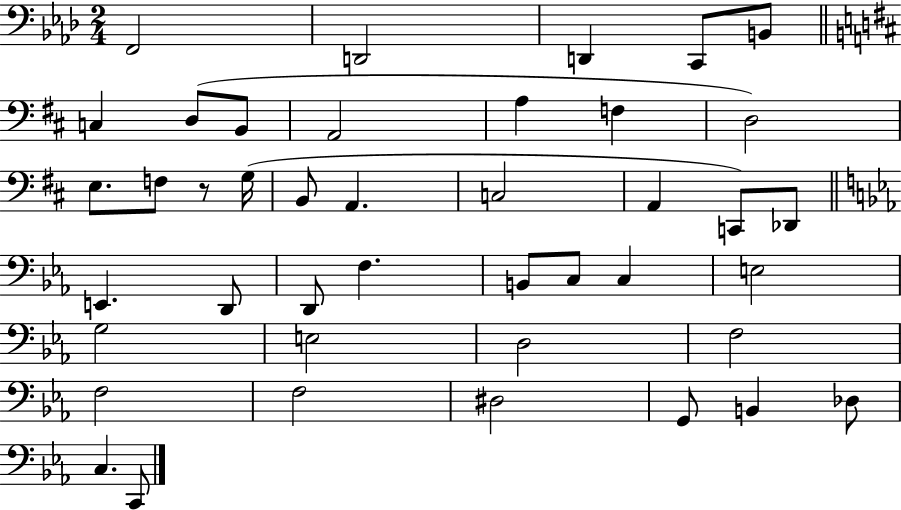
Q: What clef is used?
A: bass